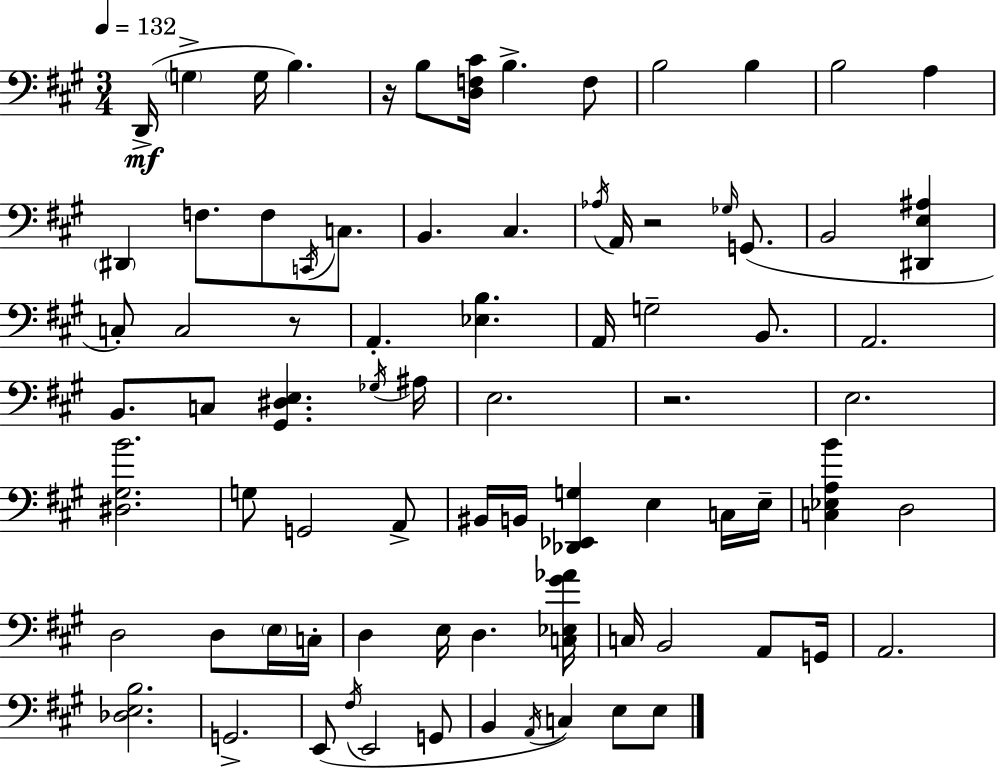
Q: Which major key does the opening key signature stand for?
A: A major